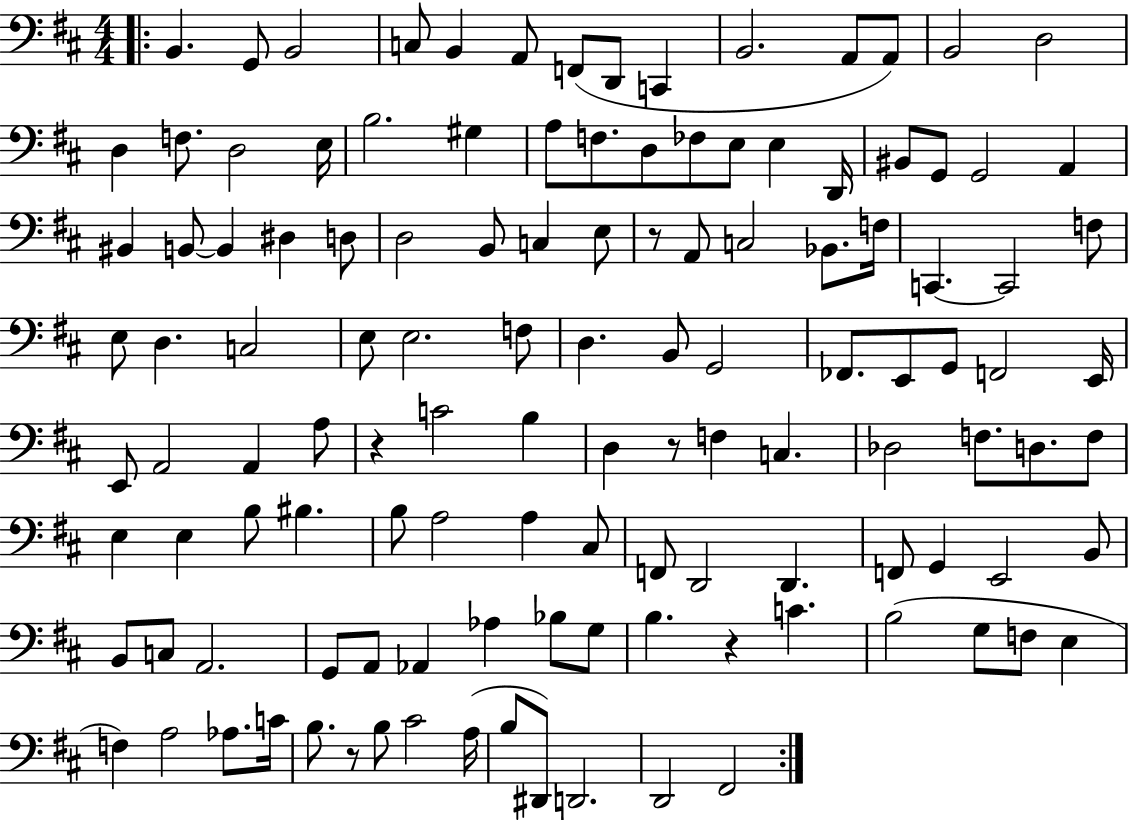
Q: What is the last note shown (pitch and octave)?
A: F#2